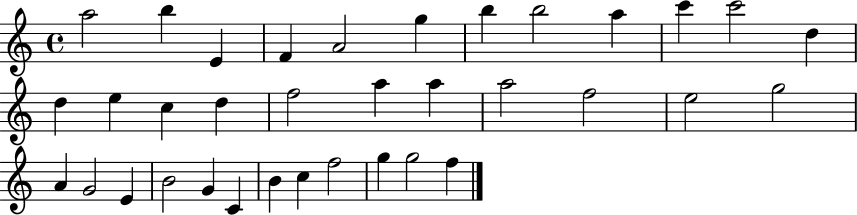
A5/h B5/q E4/q F4/q A4/h G5/q B5/q B5/h A5/q C6/q C6/h D5/q D5/q E5/q C5/q D5/q F5/h A5/q A5/q A5/h F5/h E5/h G5/h A4/q G4/h E4/q B4/h G4/q C4/q B4/q C5/q F5/h G5/q G5/h F5/q